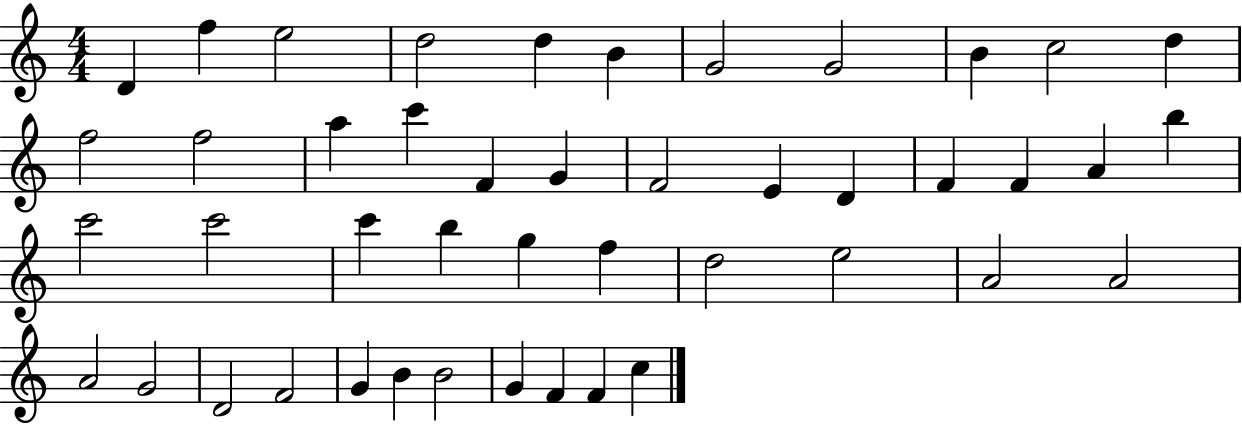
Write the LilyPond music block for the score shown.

{
  \clef treble
  \numericTimeSignature
  \time 4/4
  \key c \major
  d'4 f''4 e''2 | d''2 d''4 b'4 | g'2 g'2 | b'4 c''2 d''4 | \break f''2 f''2 | a''4 c'''4 f'4 g'4 | f'2 e'4 d'4 | f'4 f'4 a'4 b''4 | \break c'''2 c'''2 | c'''4 b''4 g''4 f''4 | d''2 e''2 | a'2 a'2 | \break a'2 g'2 | d'2 f'2 | g'4 b'4 b'2 | g'4 f'4 f'4 c''4 | \break \bar "|."
}